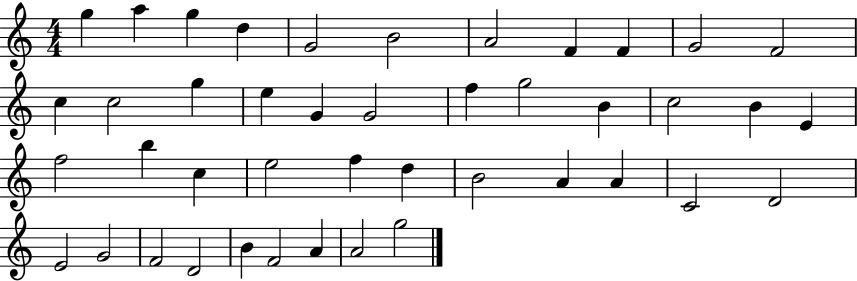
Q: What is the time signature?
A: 4/4